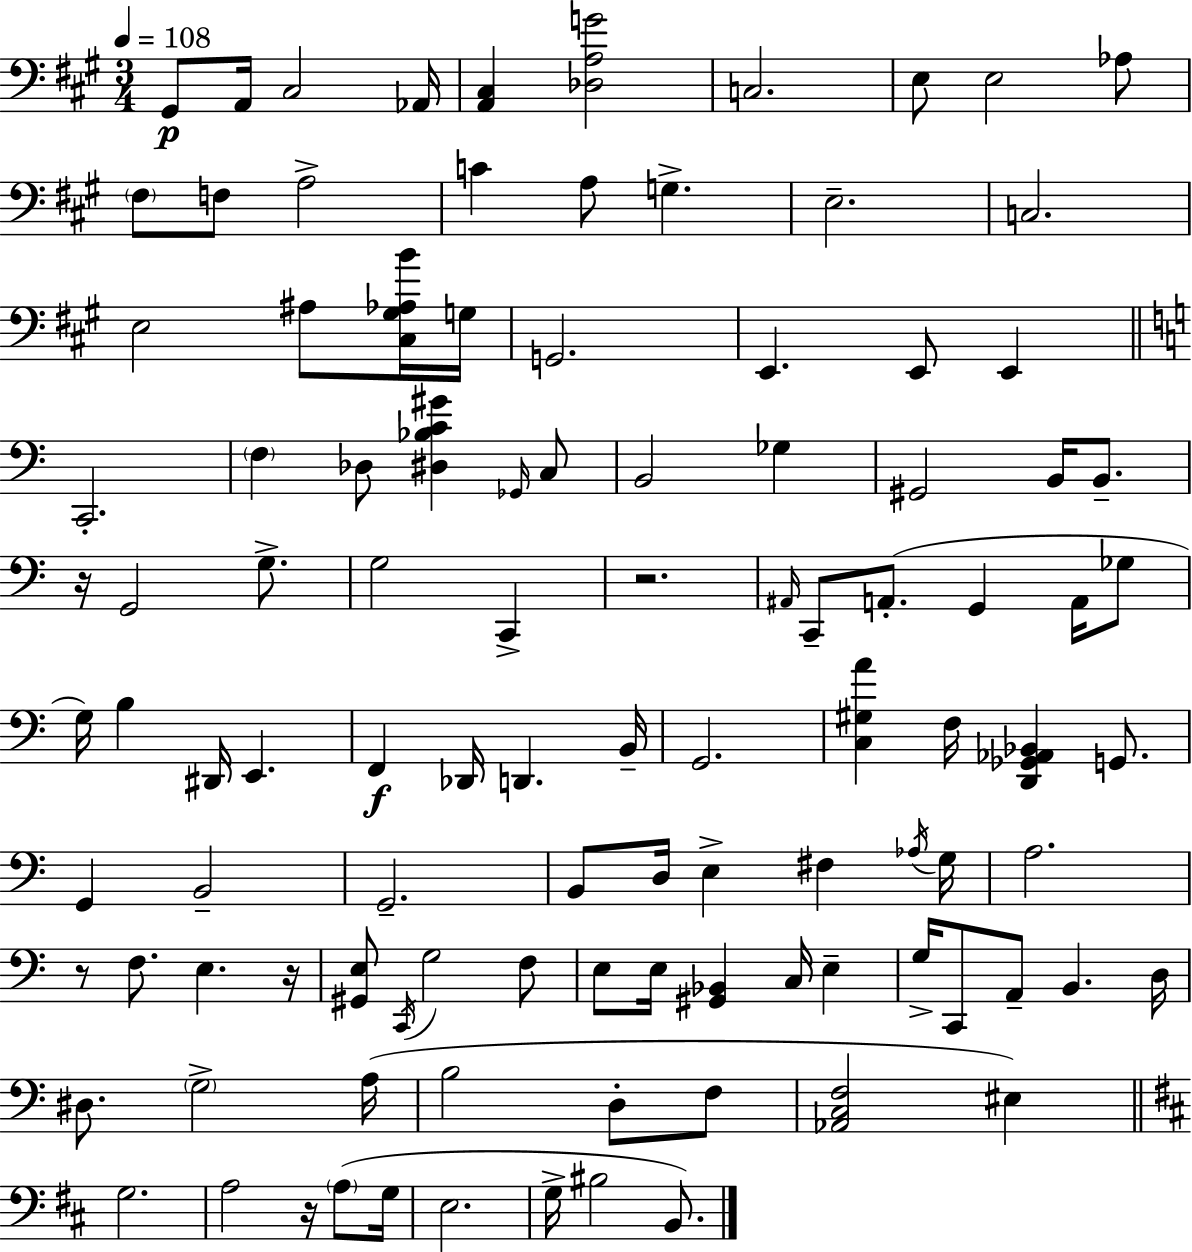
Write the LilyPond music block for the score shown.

{
  \clef bass
  \numericTimeSignature
  \time 3/4
  \key a \major
  \tempo 4 = 108
  gis,8\p a,16 cis2 aes,16 | <a, cis>4 <des a g'>2 | c2. | e8 e2 aes8 | \break \parenthesize fis8 f8 a2-> | c'4 a8 g4.-> | e2.-- | c2. | \break e2 ais8 <cis gis aes b'>16 g16 | g,2. | e,4. e,8 e,4 | \bar "||" \break \key c \major c,2.-. | \parenthesize f4 des8 <dis bes c' gis'>4 \grace { ges,16 } c8 | b,2 ges4 | gis,2 b,16 b,8.-- | \break r16 g,2 g8.-> | g2 c,4-> | r2. | \grace { ais,16 } c,8-- a,8.-.( g,4 a,16 ges8 | \break g16) b4 dis,16 e,4. | f,4\f des,16 d,4. b,16-- | g,2. | <c gis a'>4 f16 <d, ges, aes, bes,>4 g,8. | \break g,4 b,2-- | g,2.-- | b,8 d16 e4-> fis4 \acciaccatura { aes16 } g16 | a2. | \break r8 f8. e4. r16 | <gis, e>8 \acciaccatura { c,16 } g2 f8 | e8 e16 <gis, bes,>4 c16 e4-- | g16-> c,8 a,8-- b,4. d16 | \break dis8. \parenthesize g2-> a16( | b2 d8-. f8 | <aes, c f>2 eis4) | \bar "||" \break \key d \major g2. | a2 r16 \parenthesize a8( g16 | e2. | g16-> bis2 b,8.) | \break \bar "|."
}